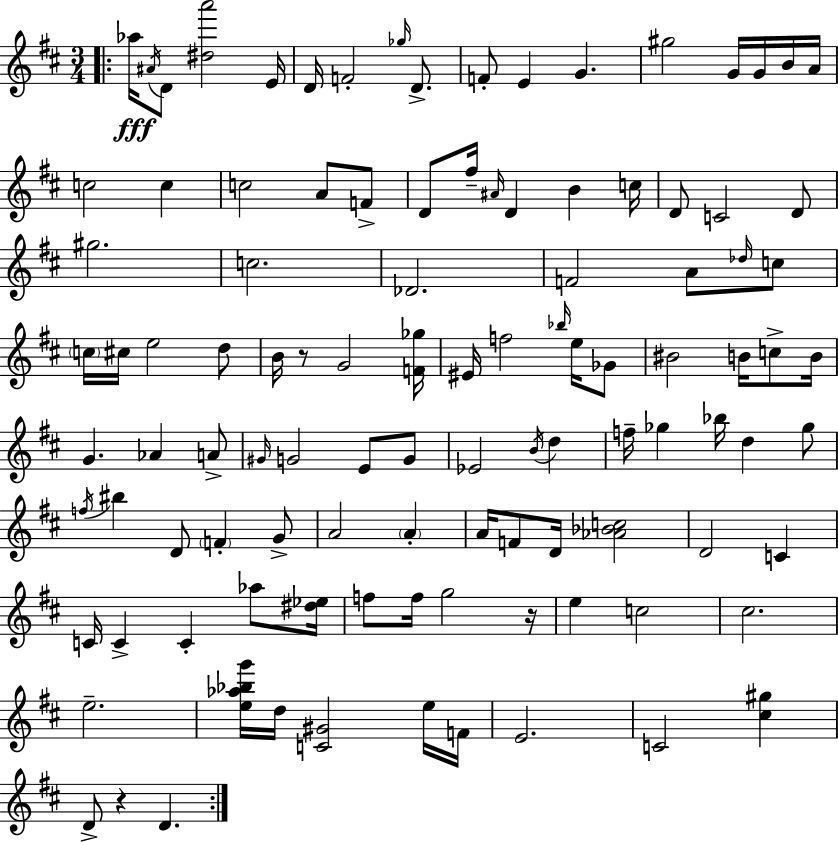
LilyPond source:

{
  \clef treble
  \numericTimeSignature
  \time 3/4
  \key d \major
  \repeat volta 2 { \bar ".|:" aes''16\fff \acciaccatura { ais'16 } d'8 <dis'' a'''>2 e'16 | d'16 f'2-. \grace { ges''16 } d'8.-> | f'8-. e'4 g'4. | gis''2 g'16 g'16 b'16 a'16 | \break c''2 c''4 | c''2 a'8 f'8-> | d'8 fis''16-- \grace { ais'16 } d'4 b'4 c''16 | d'8 c'2 d'8 | \break gis''2. | c''2. | des'2. | f'2 a'8 \grace { des''16 } c''8 | \break \parenthesize c''16 cis''16 e''2 d''8 | b'16 r8 g'2 <f' ges''>16 | eis'16 f''2 \grace { bes''16 } e''16 ges'8 | bis'2 b'16 c''8-> b'16 | \break g'4. aes'4 a'8-> | \grace { gis'16 } g'2 e'8 g'8 | ees'2 \acciaccatura { b'16 } d''4 | f''16-- ges''4 bes''16 d''4 ges''8 | \break \acciaccatura { f''16 } bis''4 d'8 \parenthesize f'4-. g'8-> | a'2 \parenthesize a'4-. | a'16 f'8 d'16 <aes' bes' c''>2 | d'2 c'4 | \break c'16 c'4-> c'4-. aes''8 <dis'' ees''>16 | f''8 f''16 g''2 r16 | e''4 c''2 | cis''2. | \break e''2.-- | <e'' aes'' bes'' g'''>16 d''16 <c' gis'>2 e''16 f'16 | e'2. | c'2 <cis'' gis''>4 | \break d'8-> r4 d'4. | }
}